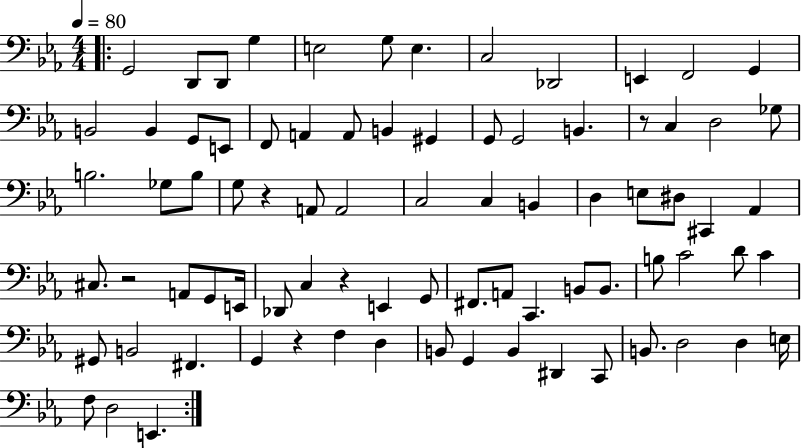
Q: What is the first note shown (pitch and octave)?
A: G2